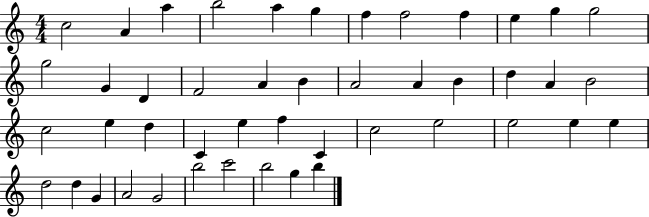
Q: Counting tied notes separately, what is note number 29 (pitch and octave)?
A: E5